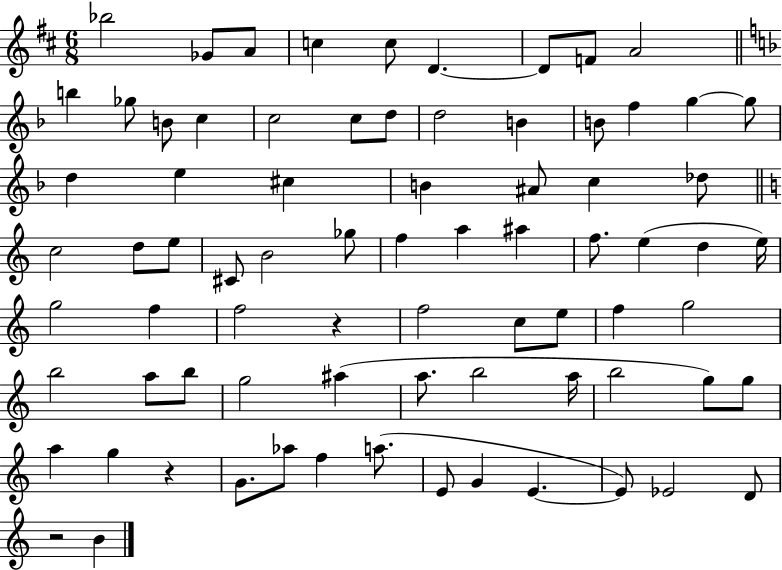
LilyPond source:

{
  \clef treble
  \numericTimeSignature
  \time 6/8
  \key d \major
  bes''2 ges'8 a'8 | c''4 c''8 d'4.~ | d'8 f'8 a'2 | \bar "||" \break \key f \major b''4 ges''8 b'8 c''4 | c''2 c''8 d''8 | d''2 b'4 | b'8 f''4 g''4~ g''8 | \break d''4 e''4 cis''4 | b'4 ais'8 c''4 des''8 | \bar "||" \break \key c \major c''2 d''8 e''8 | cis'8 b'2 ges''8 | f''4 a''4 ais''4 | f''8. e''4( d''4 e''16) | \break g''2 f''4 | f''2 r4 | f''2 c''8 e''8 | f''4 g''2 | \break b''2 a''8 b''8 | g''2 ais''4( | a''8. b''2 a''16 | b''2 g''8) g''8 | \break a''4 g''4 r4 | g'8. aes''8 f''4 a''8.( | e'8 g'4 e'4.~ | e'8) ees'2 d'8 | \break r2 b'4 | \bar "|."
}